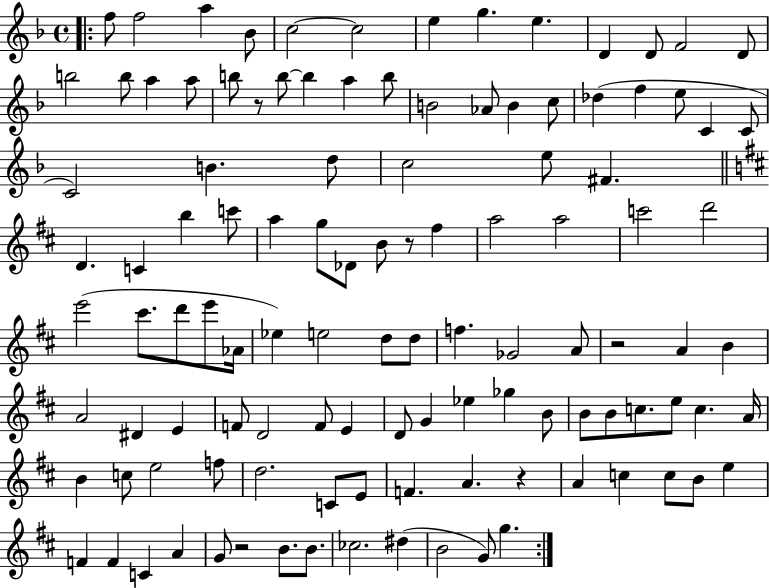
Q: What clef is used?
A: treble